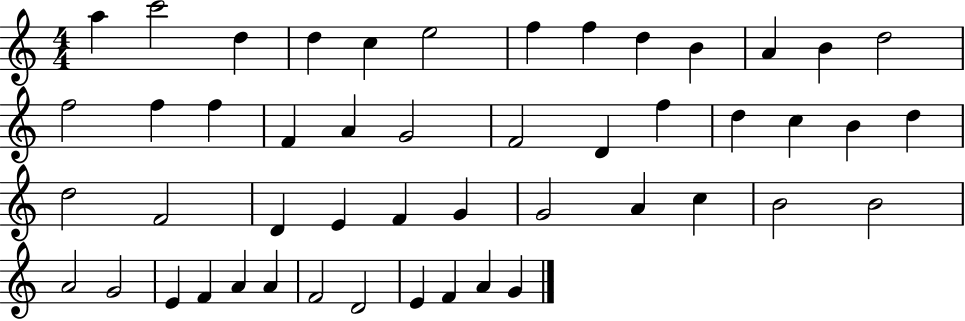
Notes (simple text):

A5/q C6/h D5/q D5/q C5/q E5/h F5/q F5/q D5/q B4/q A4/q B4/q D5/h F5/h F5/q F5/q F4/q A4/q G4/h F4/h D4/q F5/q D5/q C5/q B4/q D5/q D5/h F4/h D4/q E4/q F4/q G4/q G4/h A4/q C5/q B4/h B4/h A4/h G4/h E4/q F4/q A4/q A4/q F4/h D4/h E4/q F4/q A4/q G4/q